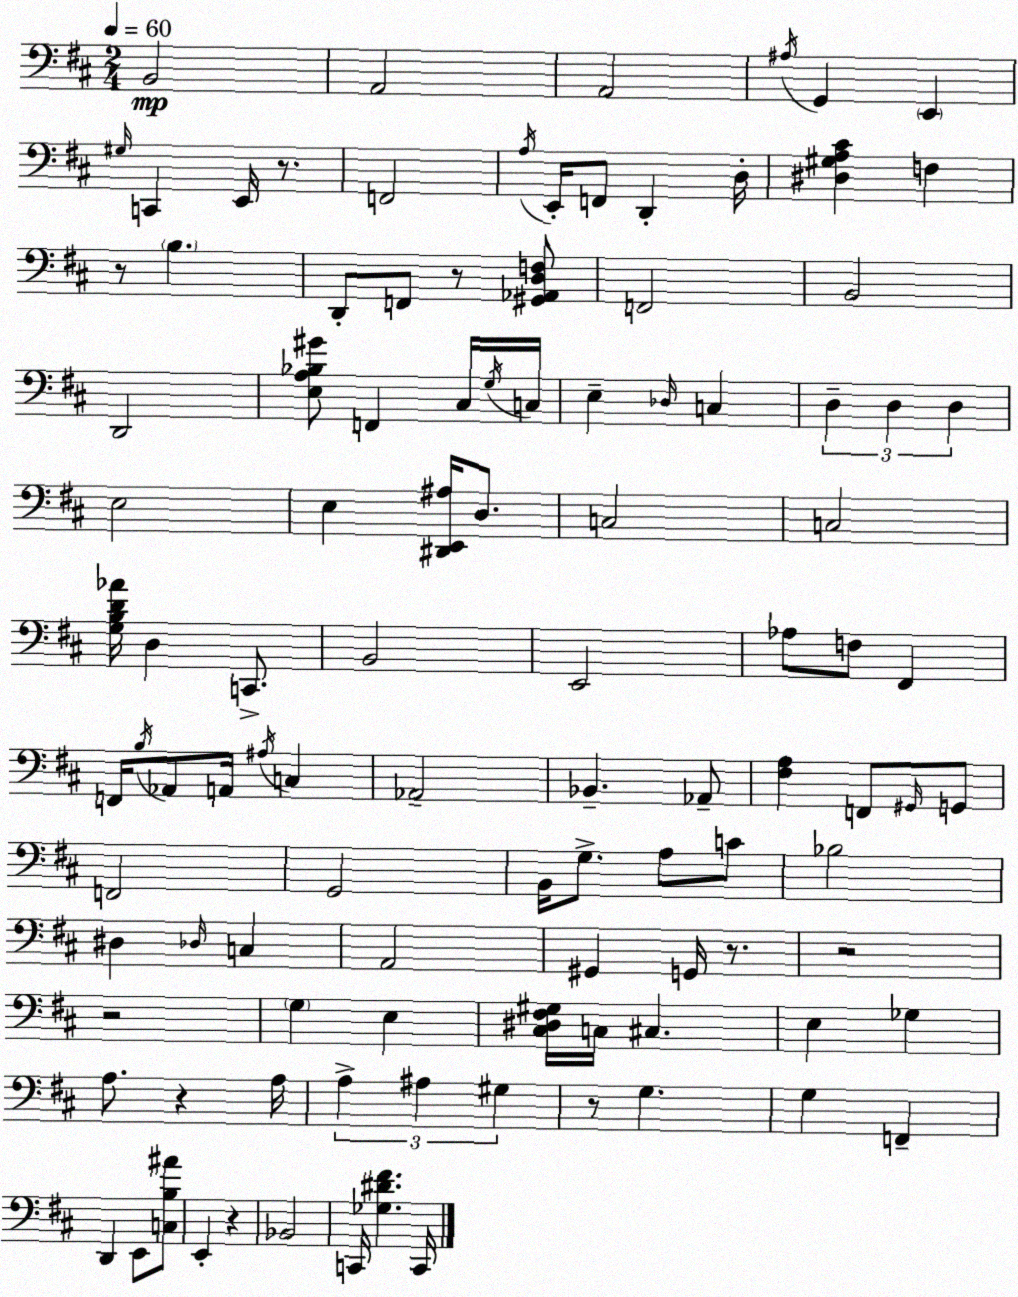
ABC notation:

X:1
T:
M:2/4
L:1/8
Q:1/4=60
K:D clef=bass
!mp!B,,4 | A,,4 | A,,4 | {/^A,/2} G,,2 E,,2 |
{^G,/2} =C,,2 E,,/2 z3/2 | =F,,4 | {/A,/2} .E,,/2 =F,, .D,,2 .D,/2 | [^D,^G,A,C]2 =F,2 |
z B,3 | .D,, =F,, z [^G,,_A,,D,=F,] | =F,,4 | B,,4 |
D,,4 | [E,A,_B,^G] =F,,2 C,/2 {/=G,/2} =C,/2 | !tenuto!E,2 {_D,/2} =C,2 | (3!tenuto!D,2 D,2 D,2 |
E,4 | E,2 [^D,,E,,^A,]/2 =D,3/2 | =C,4 | =C,4 |
[G,B,D_A]/2 D,2 !accent!=C,,3/2 | B,,4 | E,,4 | _A, =F, ^F,,2 |
=F,,/2 {/B,/2} _A,, =A,,/2 {/^A,/2} =C,2 | !tenuto!_A,,4 | !tenuto!_B,,3 !tenuto!_A,, | [F,A,]2 =F,, {^G,,/2} =G,, |
=F,,4 | G,,4 | B,,/2 !accent!G,3/2 A, =C | _B,4 |
^D,2 {_D,/2} =C,2 | A,,4 | ^G,,2 =G,,/2 z3/2 | z4 |
z4 | G,2 E,2 | [C,^D,F,^G,]/2 =C,/2 ^C,3 | E,2 _G,2 |
A,3/2 z2 A,/2 | (3!accent!A,2 ^A,2 ^G,2 | z G,3 | G,2 !tenuto!=F,,2 |
D,,2 E,, [=C,B,^A] | .E,,2 z2 | _B,,4 | =C,,/2 [_G,^DF]3 =C,,/2 |]